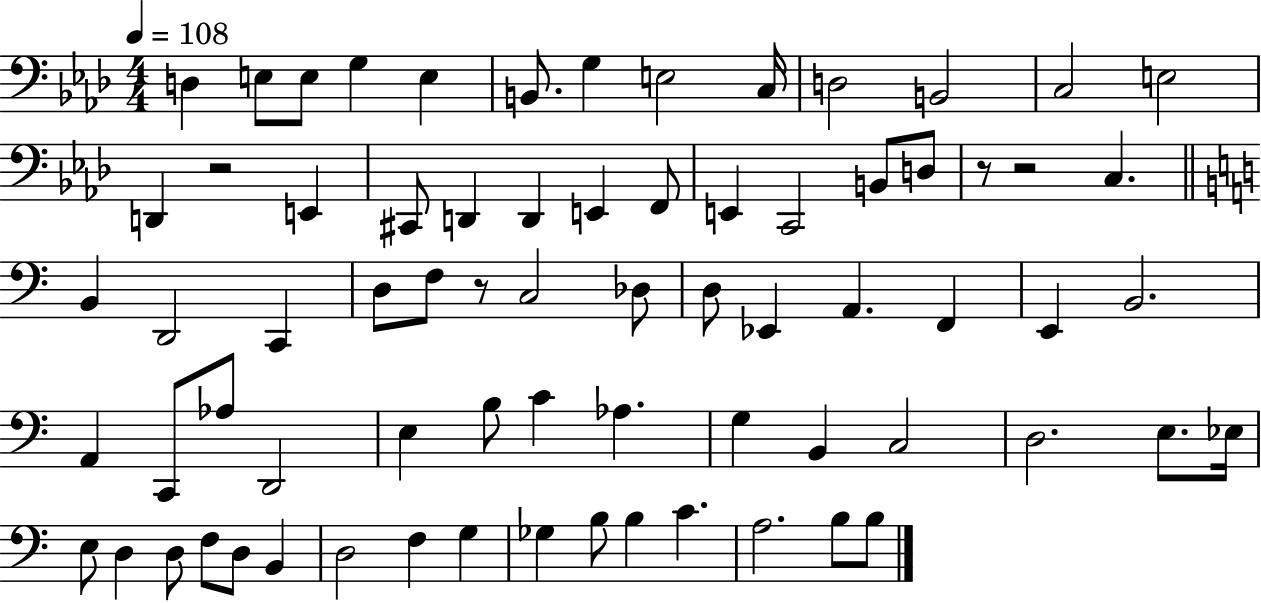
{
  \clef bass
  \numericTimeSignature
  \time 4/4
  \key aes \major
  \tempo 4 = 108
  d4 e8 e8 g4 e4 | b,8. g4 e2 c16 | d2 b,2 | c2 e2 | \break d,4 r2 e,4 | cis,8 d,4 d,4 e,4 f,8 | e,4 c,2 b,8 d8 | r8 r2 c4. | \break \bar "||" \break \key c \major b,4 d,2 c,4 | d8 f8 r8 c2 des8 | d8 ees,4 a,4. f,4 | e,4 b,2. | \break a,4 c,8 aes8 d,2 | e4 b8 c'4 aes4. | g4 b,4 c2 | d2. e8. ees16 | \break e8 d4 d8 f8 d8 b,4 | d2 f4 g4 | ges4 b8 b4 c'4. | a2. b8 b8 | \break \bar "|."
}